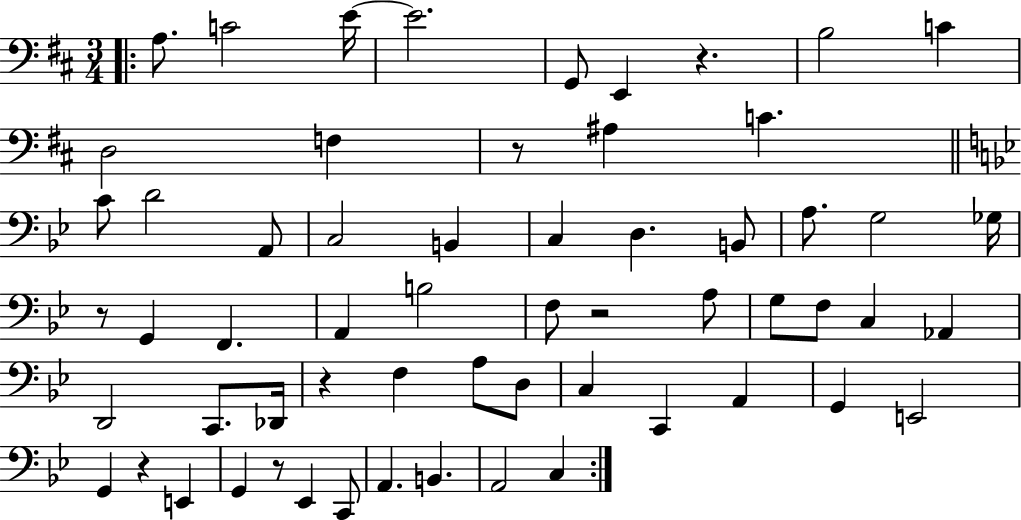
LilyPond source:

{
  \clef bass
  \numericTimeSignature
  \time 3/4
  \key d \major
  \repeat volta 2 { \bar ".|:" a8. c'2 e'16~ | e'2. | g,8 e,4 r4. | b2 c'4 | \break d2 f4 | r8 ais4 c'4. | \bar "||" \break \key bes \major c'8 d'2 a,8 | c2 b,4 | c4 d4. b,8 | a8. g2 ges16 | \break r8 g,4 f,4. | a,4 b2 | f8 r2 a8 | g8 f8 c4 aes,4 | \break d,2 c,8. des,16 | r4 f4 a8 d8 | c4 c,4 a,4 | g,4 e,2 | \break g,4 r4 e,4 | g,4 r8 ees,4 c,8 | a,4. b,4. | a,2 c4 | \break }
}